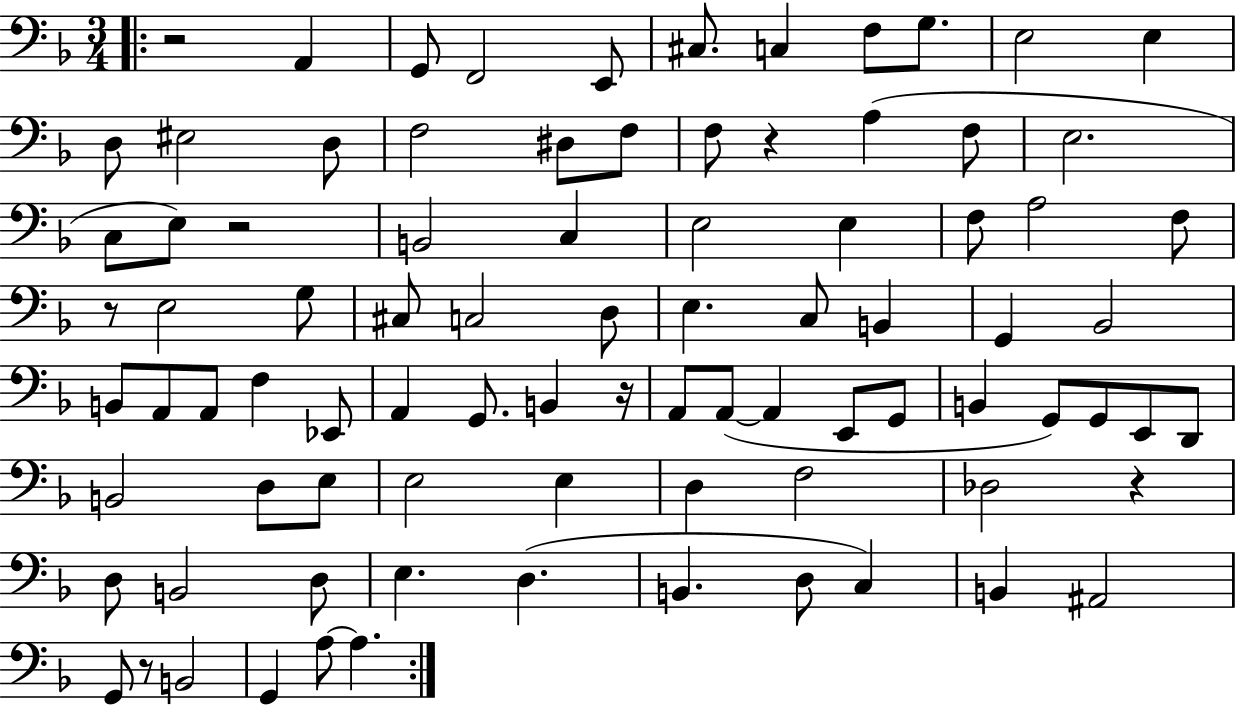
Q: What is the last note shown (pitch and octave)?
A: A3